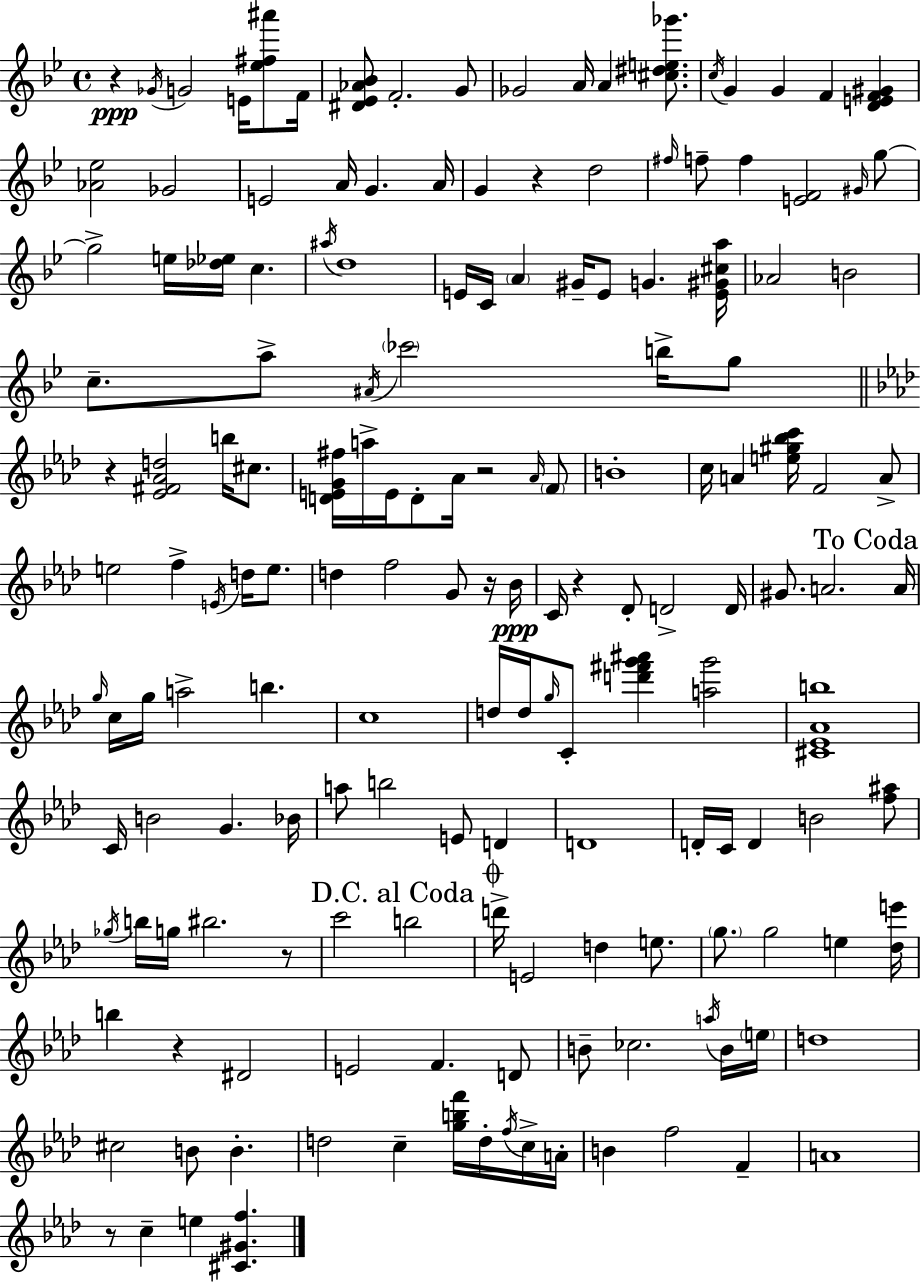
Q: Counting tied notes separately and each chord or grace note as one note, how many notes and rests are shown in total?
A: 162